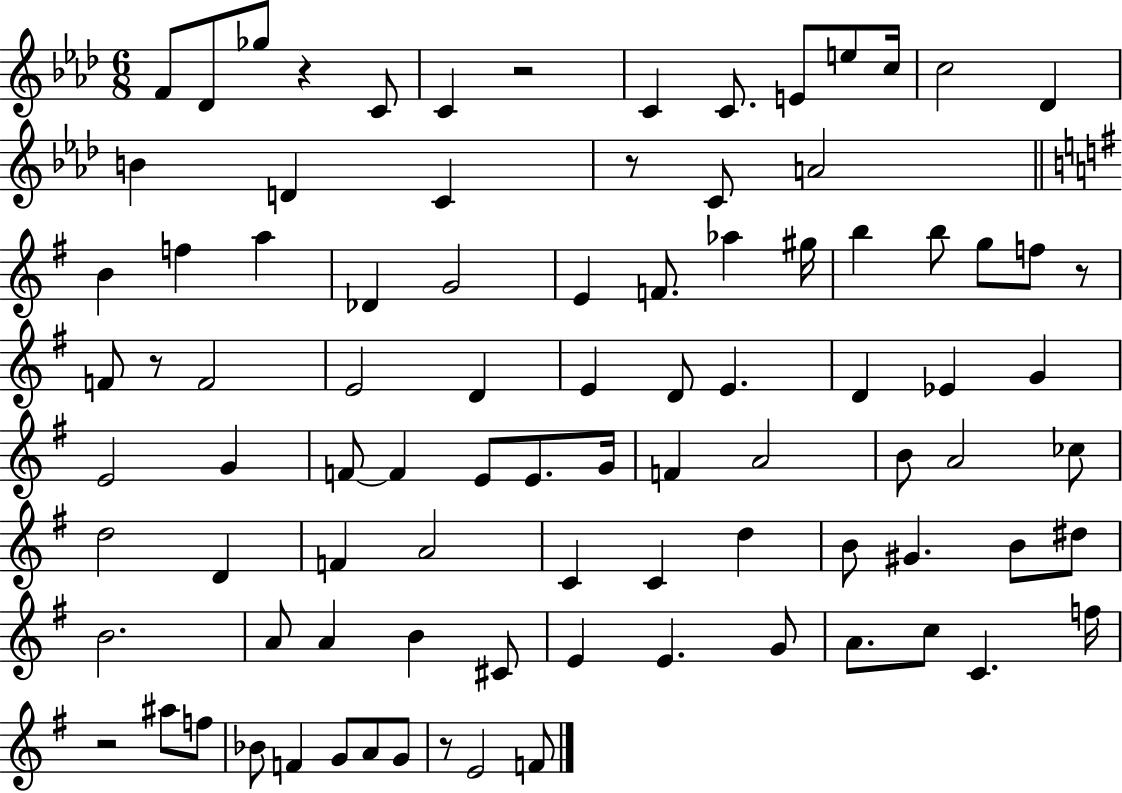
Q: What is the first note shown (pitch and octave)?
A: F4